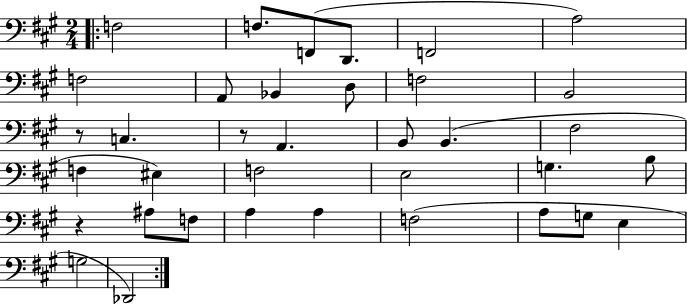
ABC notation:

X:1
T:
M:2/4
L:1/8
K:A clef=bass
|: =F,4 | =F,3/2 (=F,, D,,3/2 | =F,,4 | A,4) |
=F,4 | A,, _B,,2 D, | =F,4 | B,,4 |
z =C,3 | z A,,3 | B,, (B,,3 | F,4 |
=F,2 ^E,2) | =F,4 | E,4 | =G,3 B, |
z2 ^A, =F, | A,2 A,2 | (=F,4 | A, =G, E,2 |
=G,4 | _D,,4) :|